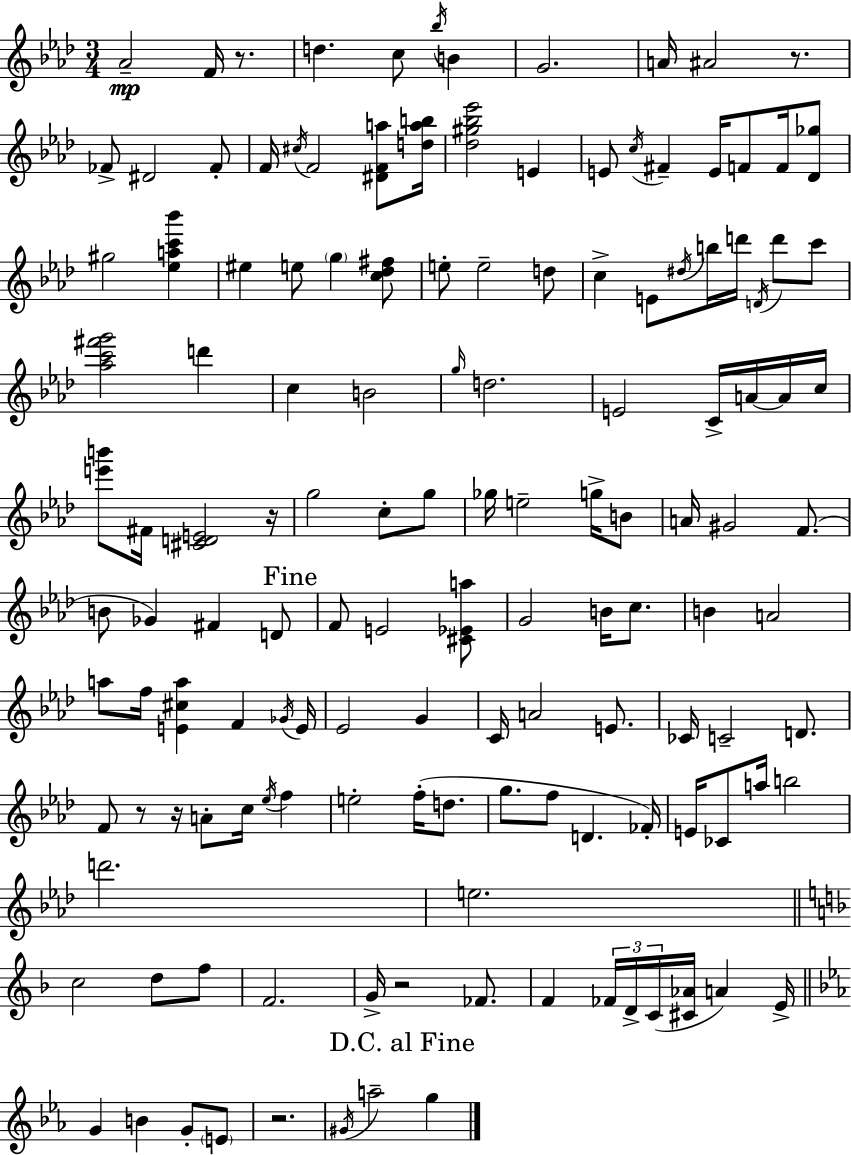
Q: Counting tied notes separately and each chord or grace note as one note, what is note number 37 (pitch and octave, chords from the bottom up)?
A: E4